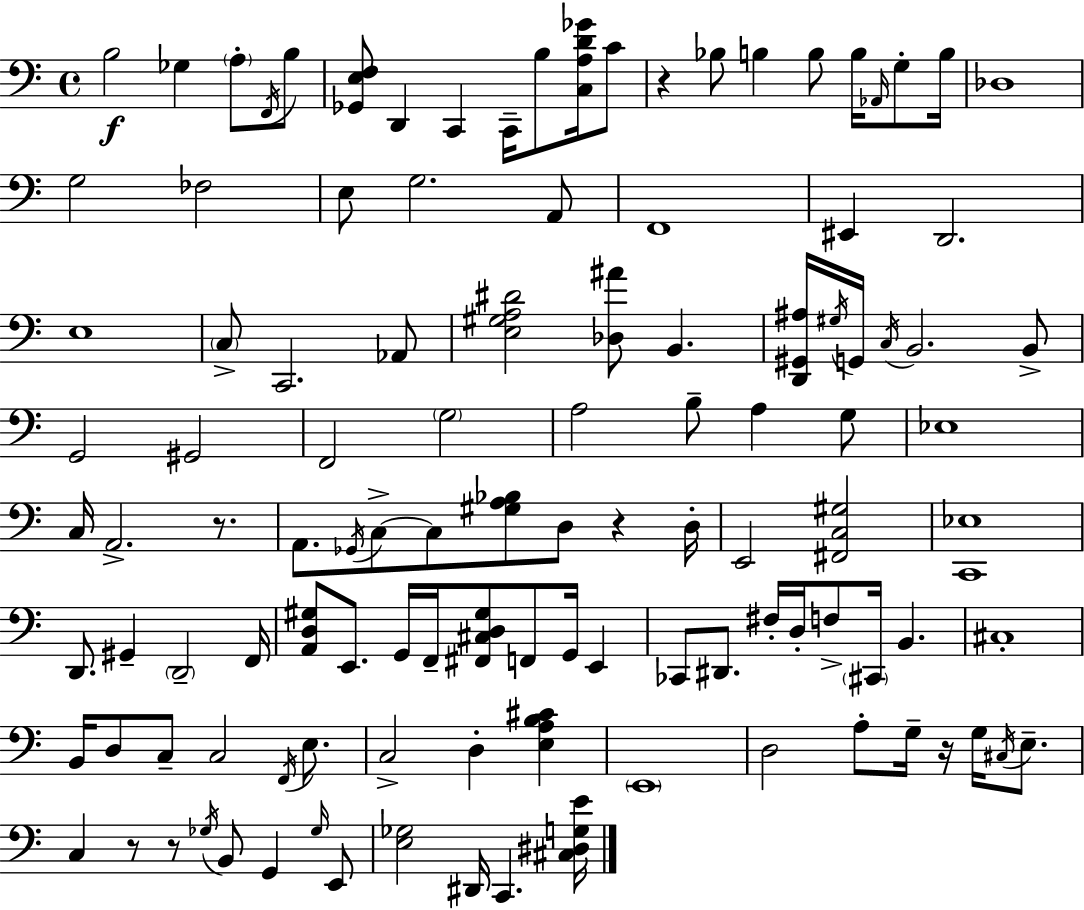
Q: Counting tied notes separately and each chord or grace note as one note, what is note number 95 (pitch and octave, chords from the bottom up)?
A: G3